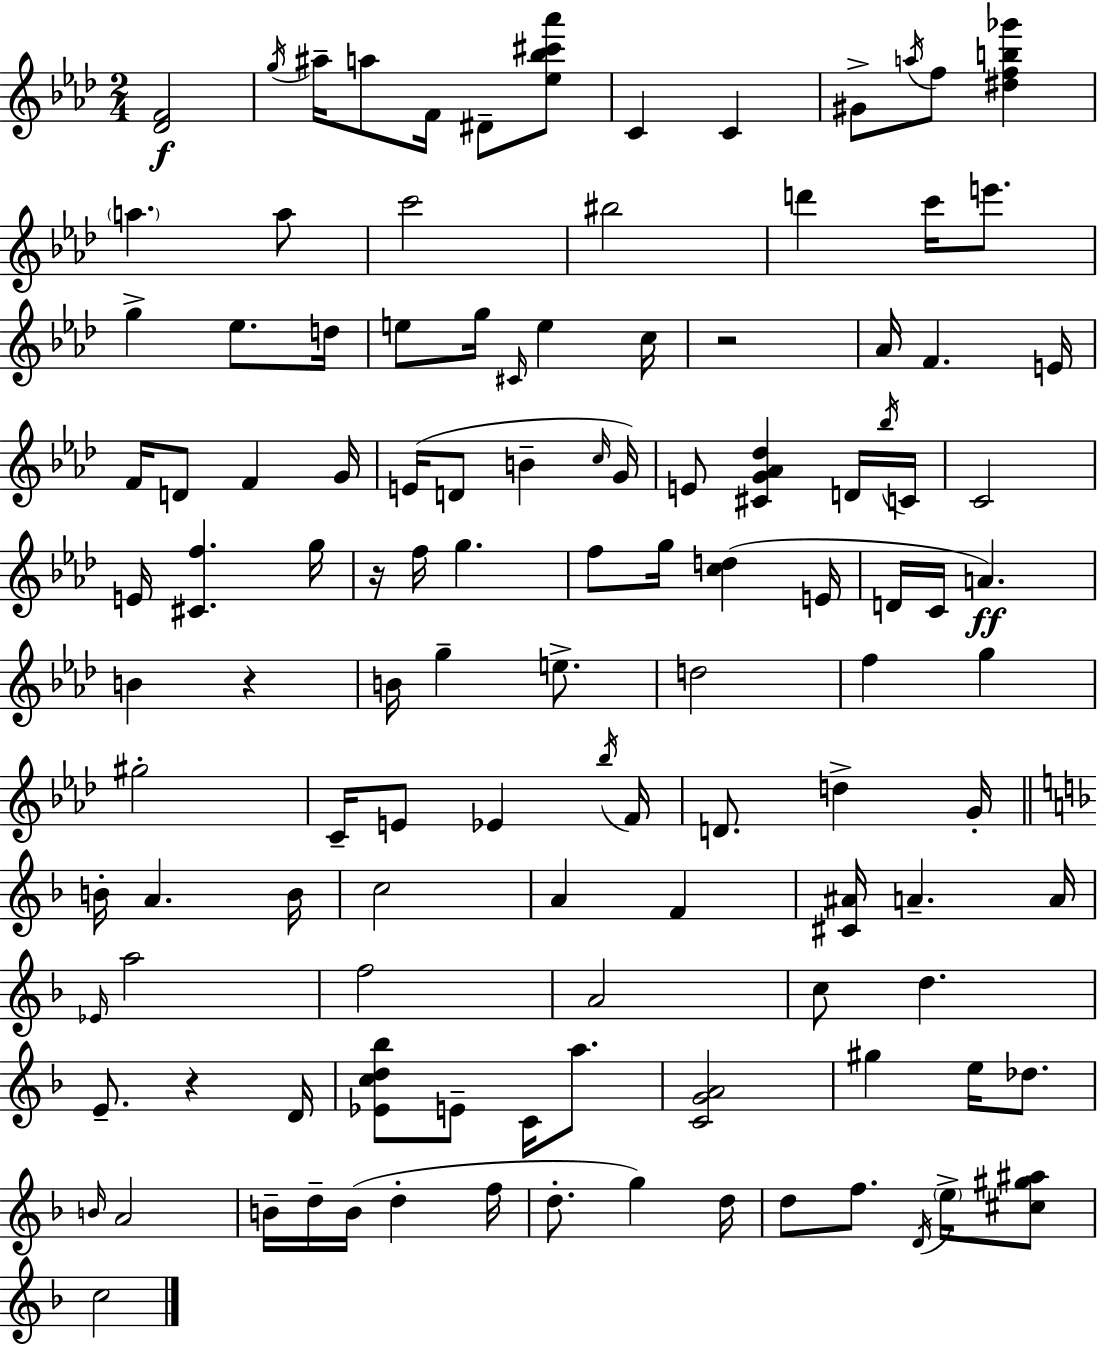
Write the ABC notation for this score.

X:1
T:
M:2/4
L:1/8
K:Fm
!f![DF]4 | {/g/2} !tenuto!^a/2 =a F/2 !tenuto!^D [eb^c'_a'] | C2 C2 | !accent!^G {/=a/2} f [^df=b_g']2 |
=a3 =a | c'4 | ^b4 | =d'2 c'/2 =e'3/2 |
!accent!g2 e3/2 =d/2 | =e g/2 {^C/2} =e2 =c/2 | z4 | A/2 F3 =E/2 |
F/2 =D F2 G/2 | (=E/2 =D !tenuto!=B2 {c/2} G/2) | =E [^CGAd]2 =D/2 {/b/2} =C/2 | C4 |
=E/2 [^Cf]3 g/2 | z/2 f/2 g3 | f g/2 ([c=d]2 =E/2 | =D/2 C/2 !ff!=A3) |
=B2 z2 | =B/2 !tenuto!g2 !accent!=e3/2 | =d4 | f2 g2 |
.^g4 | !tenuto!C/2 =E _E2 {/b/2} F/2 | =D3/2 !accent!=d2 .G/2 ||
K:Dm
.=B/2 A3 =B/2 | c4 | A2 F2 | [^C^A]/2 !tenuto!=A3 =A/2 |
{_E/2} a4 | f4 | A4 | c d3 |
!tenuto!E3/2 z2 D/2 | [_Ecdb] !tenuto!=E C/2 a3/2 | [CGA]4 | ^g2 e/2 _d3/2 |
{=B/2} A4 | !tenuto!=B/2 !tenuto!d/2 (=B/2 .d2 f/2 | .d3/2 g2) d/2 | d f3/2 {/D/2} !accent!e/2 [^c^g^a] |
c4 |]